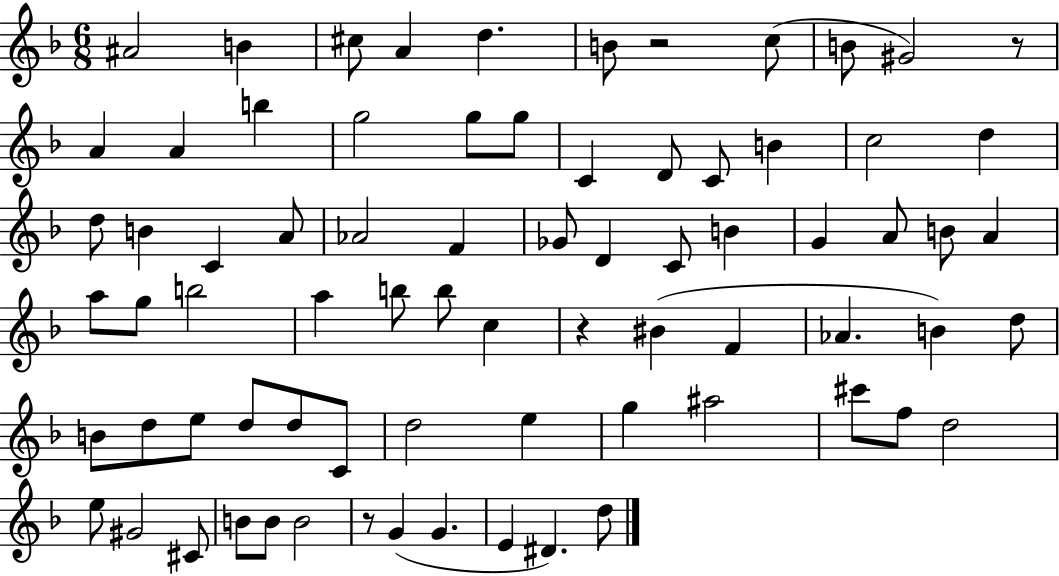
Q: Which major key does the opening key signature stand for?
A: F major